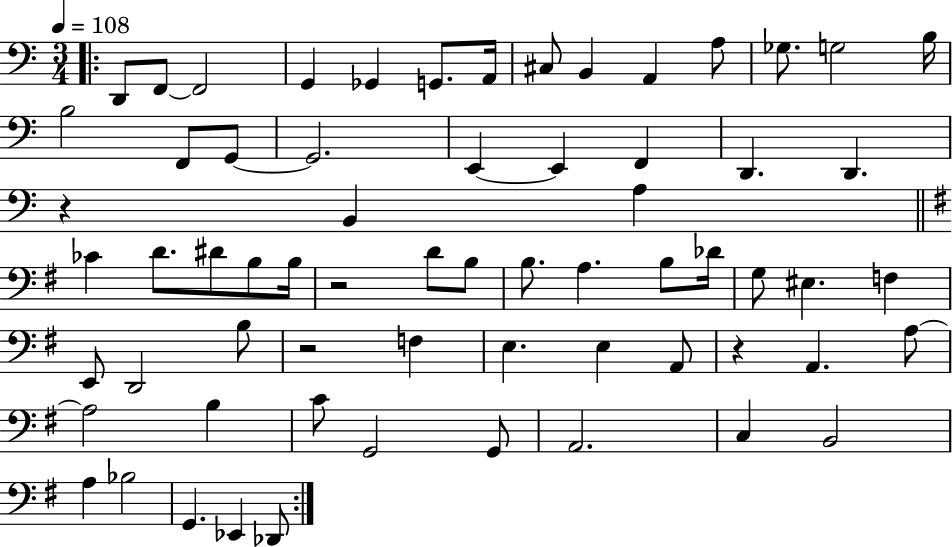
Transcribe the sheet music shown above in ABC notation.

X:1
T:
M:3/4
L:1/8
Q:1/4=108
K:C clef=bass
|: D,, F,,- F,,4 | G,,2 _G,,2 =G,,3/2 A,,/2 | ^C, B,,2 A,,2 A, | _G,3/2 =G,4 B,/2 |
B,4 F,, G,,- | G,,6 | E,,2- E,,2 F,,2 | D,,3 D,,3 |
z2 B,,2 A,2 ||
K:G clef=bass
_C2 D3/2 ^D B, B,/2 | z4 D B, | B,3/2 A,3 B, _D/2 | G, ^E,3 =F,2 |
E,, D,,4 B, | z4 =F,2 | E,3 E,2 A,, | z2 A,,3 A,- |
A,4 B,2 | C G,,4 G,, | A,,6 | C,2 B,,4 |
A,2 _B,4 | G,,3 _E,,2 _D,, :|